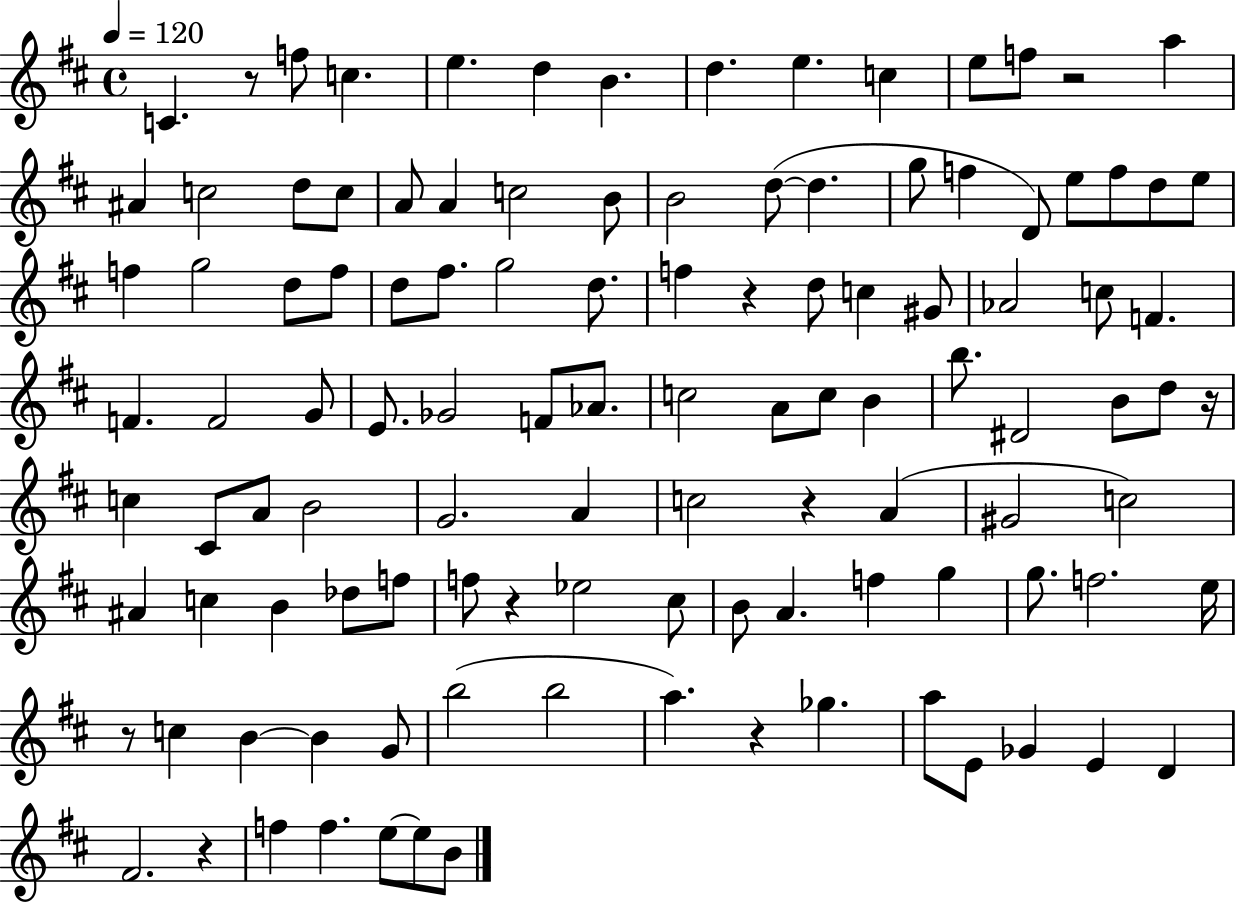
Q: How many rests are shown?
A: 9